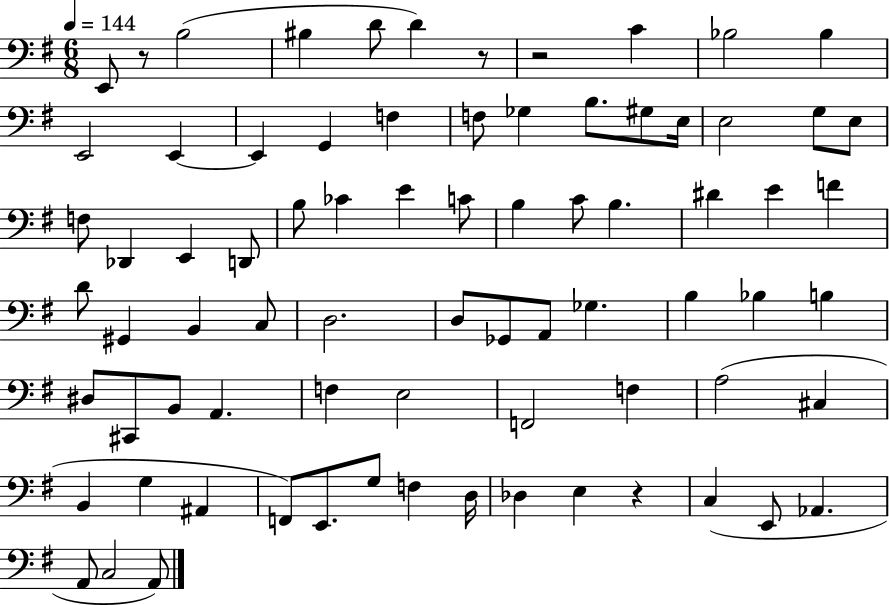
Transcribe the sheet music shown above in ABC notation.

X:1
T:
M:6/8
L:1/8
Q:1/4=144
K:G clef=bass
E,, z (B,4 | ^B,2 D D2) z | z4 C2 | _B,4 _B,2 |
E,,4 E,,2- | E,,2 G,,2 =F,2 | =F, _G,2 B,3/2 ^G, E,/2 | E,4 G, E, |
=F, _D,,2 E,,2 =D,, | B, _C2 E2 =C | B,2 C B,3 | ^D2 E2 =F2 |
D ^G,,2 B,,2 C, | D,6 | D, _G,, A,, _G,3 | B,2 _B,2 =B,2 |
^D, ^C,, B,, A,,3 | =F,2 E,4 | =F,,4 =F,2 | (A,4 ^C,2 |
B,,2 G,2 ^A,,2 | =F,,) E,,3/2 G, =F,2 D,/2 | _D,2 E,2 z2 | (C,2 E,, _A,,3 |
A,, C,4 A,,) |]